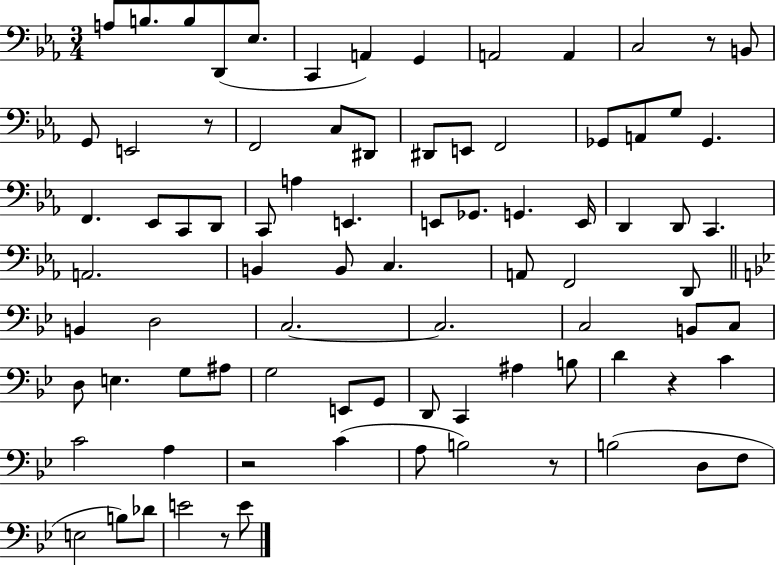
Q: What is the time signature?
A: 3/4